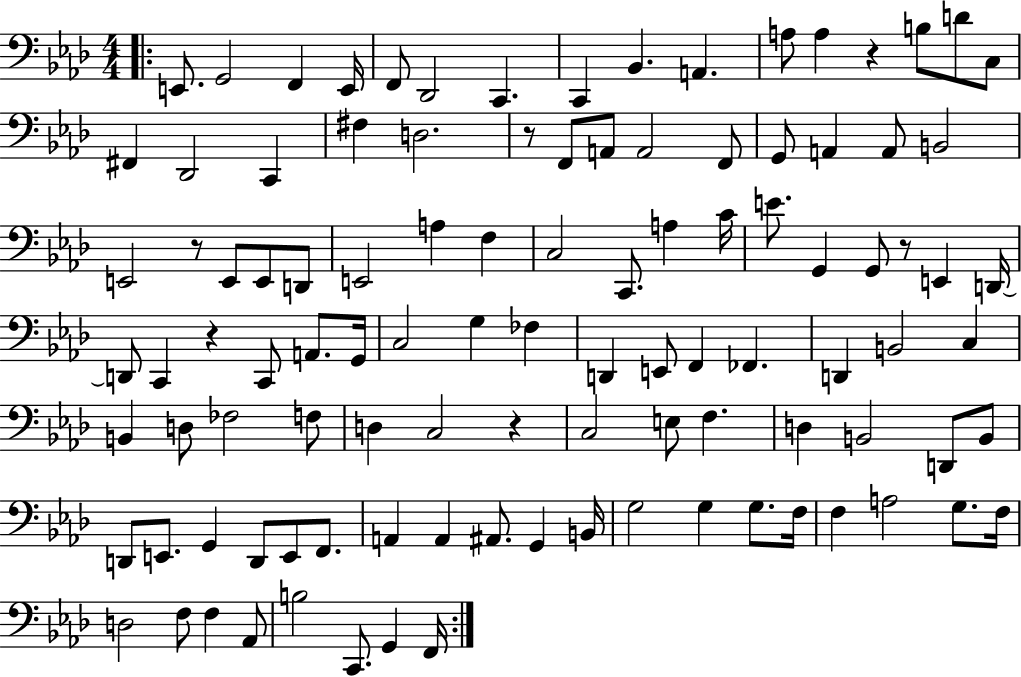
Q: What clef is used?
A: bass